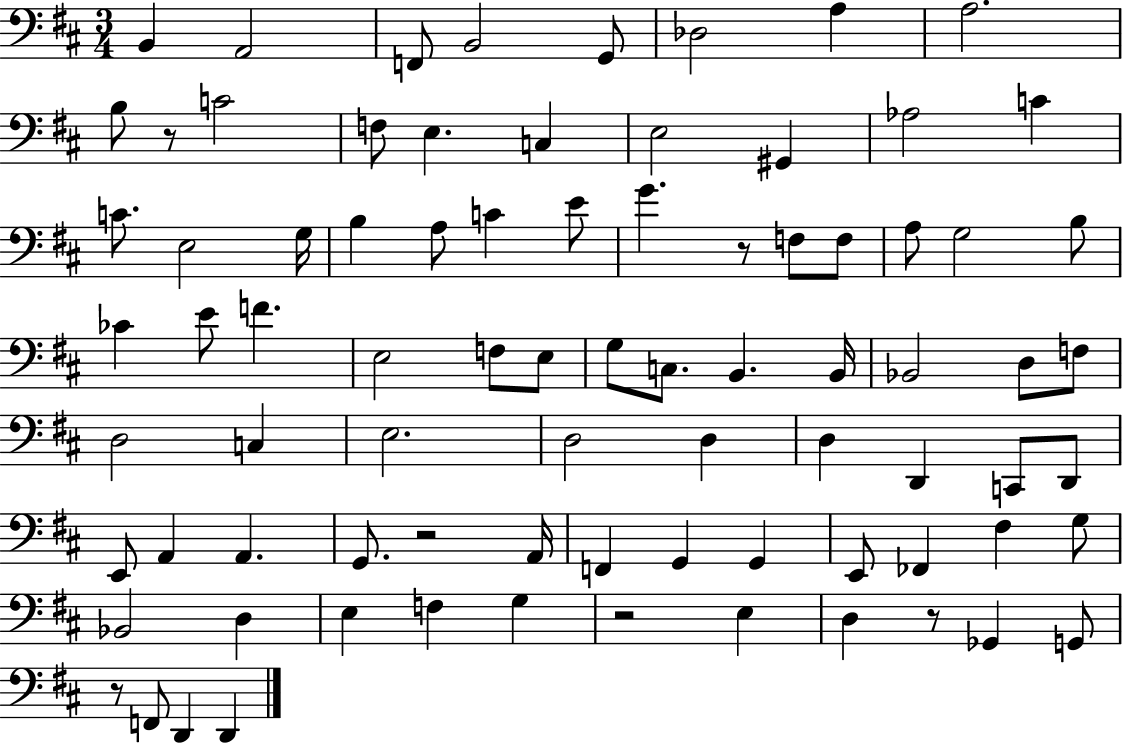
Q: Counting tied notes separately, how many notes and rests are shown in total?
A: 82